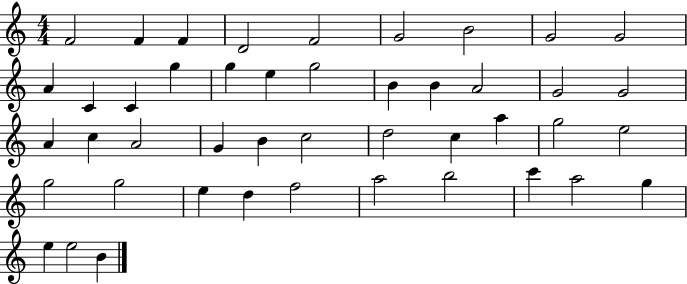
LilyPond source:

{
  \clef treble
  \numericTimeSignature
  \time 4/4
  \key c \major
  f'2 f'4 f'4 | d'2 f'2 | g'2 b'2 | g'2 g'2 | \break a'4 c'4 c'4 g''4 | g''4 e''4 g''2 | b'4 b'4 a'2 | g'2 g'2 | \break a'4 c''4 a'2 | g'4 b'4 c''2 | d''2 c''4 a''4 | g''2 e''2 | \break g''2 g''2 | e''4 d''4 f''2 | a''2 b''2 | c'''4 a''2 g''4 | \break e''4 e''2 b'4 | \bar "|."
}